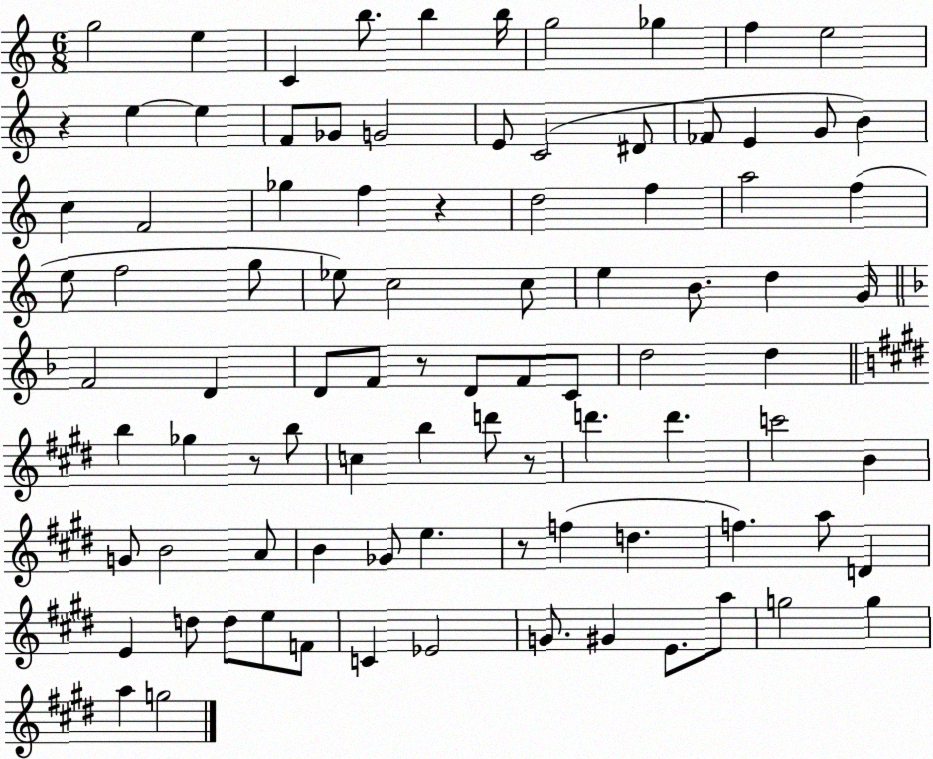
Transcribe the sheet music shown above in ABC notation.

X:1
T:
M:6/8
L:1/8
K:C
g4 e2 | C2 b3/2 b2 b/2 | g4 _g2 | f2 e4 |
z2 e2- e2 | F _G =G4 | E (C4 ^D | _F E2 G B2) |
c2 F4 | _g2 f2 z2 | d4 f2 | a4 (f2 |
e f4 g | _e) c4 c | e2 B3/2 d2 G/2 ||
K:Dm
F4 D2 | D F z D F C | d4 d2 ||
K:E
b2 _g2 z b | =c2 b2 =d' z | =d'3 =d'3 | =c'4 B2 |
=G B4 A | B2 _G e3 | z (=f2 =d3 | =f3) a =D2 |
E2 =d =d e =F | =C2 _E4 | =G3/2 ^G2 E3/2 a | =g4 =g2 |
a2 =g4 |]